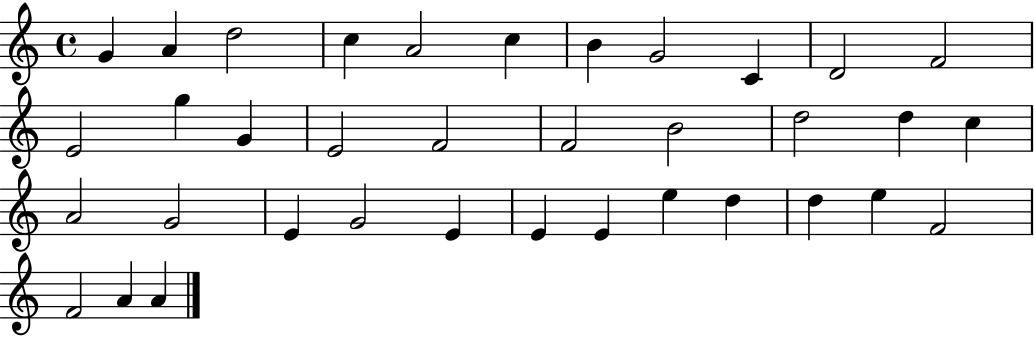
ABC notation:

X:1
T:
M:C
L:1/8
K:C
G2 A2 d4 | c2 A4 c2 | B2 G4 C2 | D4 F4 |
E4 g2 G2 | E4 F4 | F4 B4 | d4 d2 c2 |
A4 G4 | E2 G4 E2 | E2 E2 e2 d2 | d2 e2 F4 |
F4 A2 A2 |]